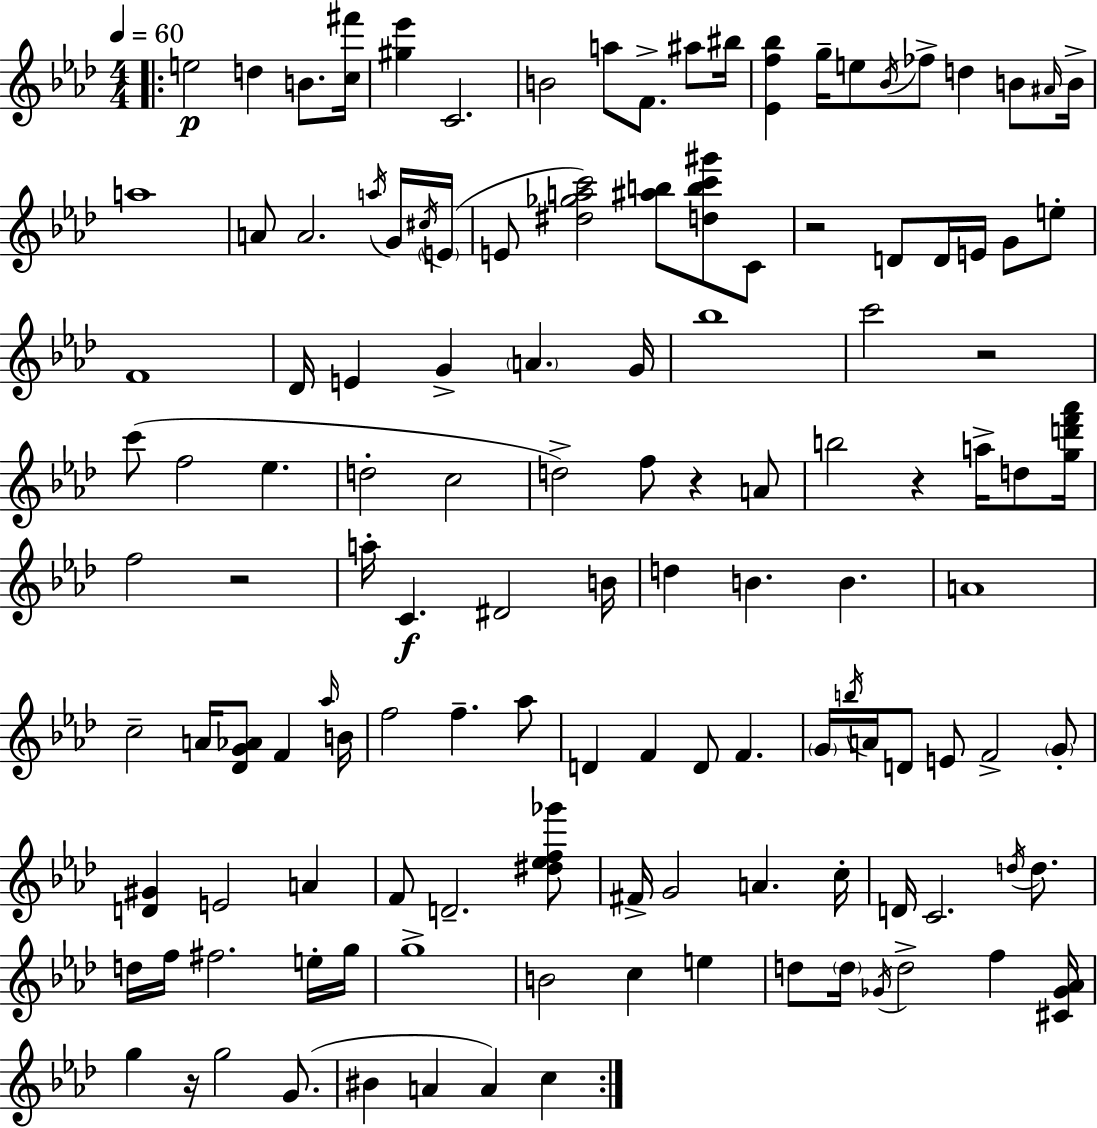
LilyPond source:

{
  \clef treble
  \numericTimeSignature
  \time 4/4
  \key f \minor
  \tempo 4 = 60
  \repeat volta 2 { \bar ".|:" e''2\p d''4 b'8. <c'' fis'''>16 | <gis'' ees'''>4 c'2. | b'2 a''8 f'8.-> ais''8 bis''16 | <ees' f'' bes''>4 g''16-- e''8 \acciaccatura { bes'16 } fes''8-> d''4 b'8 \grace { ais'16 } b'16-> | \break a''1 | a'8 a'2. \acciaccatura { a''16 } g'16 \acciaccatura { cis''16 }( \parenthesize e'16 | e'8 <dis'' ges'' a'' c'''>2) <ais'' b''>8 <d'' b'' c''' gis'''>8 c'8 | r2 d'8 d'16 e'16 g'8 e''8-. | \break f'1 | des'16 e'4 g'4-> \parenthesize a'4. g'16 | bes''1 | c'''2 r2 | \break c'''8( f''2 ees''4. | d''2-. c''2 | d''2->) f''8 r4 a'8 | b''2 r4 a''16-> d''8 <g'' d''' f''' aes'''>16 | \break f''2 r2 | a''16-. c'4.\f dis'2 b'16 | d''4 b'4. b'4. | a'1 | \break c''2-- a'16 <des' g' aes'>8 f'4 \grace { aes''16 } b'16 | f''2 f''4.-- aes''8 | d'4 f'4 d'8 f'4. | \parenthesize g'16 \acciaccatura { b''16 } a'16 d'8 e'8 f'2-> \parenthesize g'8-. | \break <d' gis'>4 e'2 a'4 | f'8 d'2.-- <dis'' ees'' f'' ges'''>8 | fis'16-> g'2 a'4. c''16-. | d'16 c'2. \acciaccatura { d''16 } d''8. | \break d''16 f''16 fis''2. e''16-. g''16 | g''1-> | b'2 c''4 e''4 | d''8 \parenthesize d''16 \acciaccatura { ges'16 } d''2-> f''4 <cis' ges' aes'>16 | \break g''4 r16 g''2 g'8.( | bis'4 a'4 a'4) c''4 | }
}